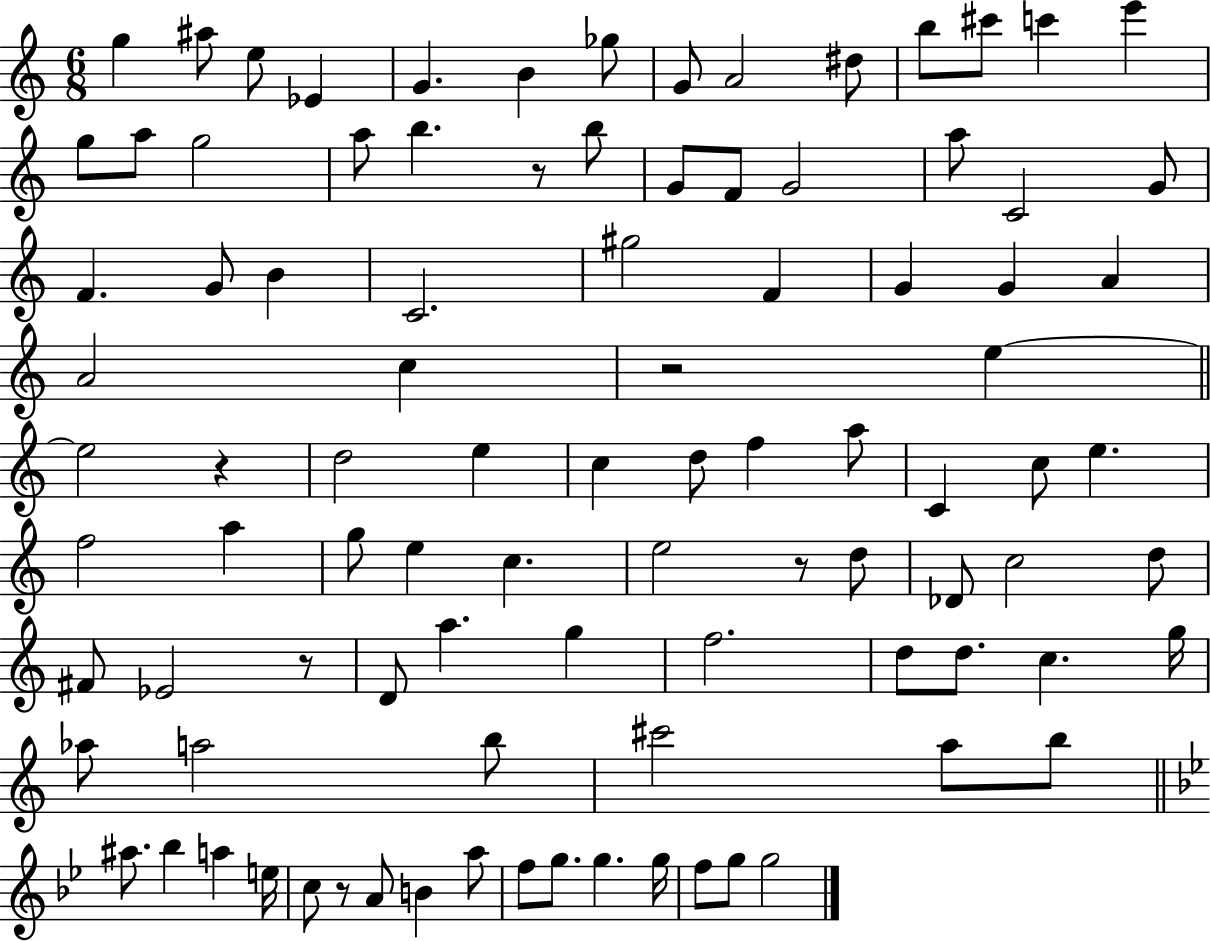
{
  \clef treble
  \numericTimeSignature
  \time 6/8
  \key c \major
  g''4 ais''8 e''8 ees'4 | g'4. b'4 ges''8 | g'8 a'2 dis''8 | b''8 cis'''8 c'''4 e'''4 | \break g''8 a''8 g''2 | a''8 b''4. r8 b''8 | g'8 f'8 g'2 | a''8 c'2 g'8 | \break f'4. g'8 b'4 | c'2. | gis''2 f'4 | g'4 g'4 a'4 | \break a'2 c''4 | r2 e''4~ | \bar "||" \break \key c \major e''2 r4 | d''2 e''4 | c''4 d''8 f''4 a''8 | c'4 c''8 e''4. | \break f''2 a''4 | g''8 e''4 c''4. | e''2 r8 d''8 | des'8 c''2 d''8 | \break fis'8 ees'2 r8 | d'8 a''4. g''4 | f''2. | d''8 d''8. c''4. g''16 | \break aes''8 a''2 b''8 | cis'''2 a''8 b''8 | \bar "||" \break \key bes \major ais''8. bes''4 a''4 e''16 | c''8 r8 a'8 b'4 a''8 | f''8 g''8. g''4. g''16 | f''8 g''8 g''2 | \break \bar "|."
}